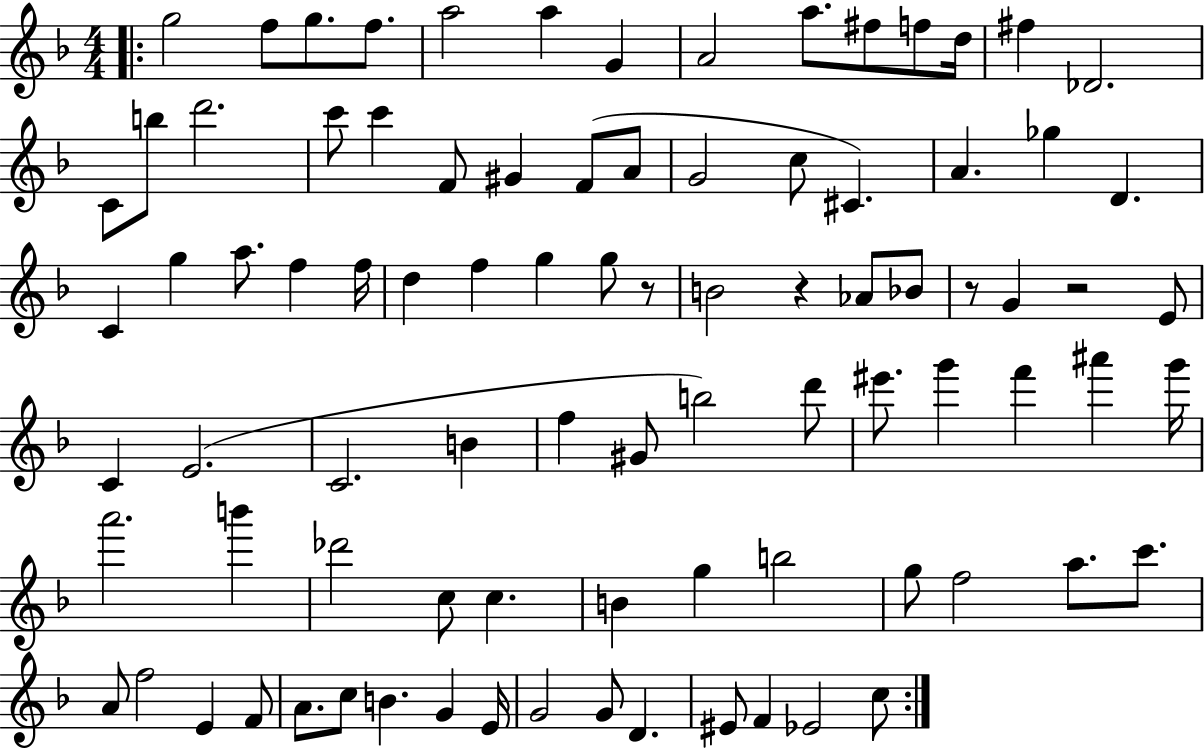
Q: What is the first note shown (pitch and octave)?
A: G5